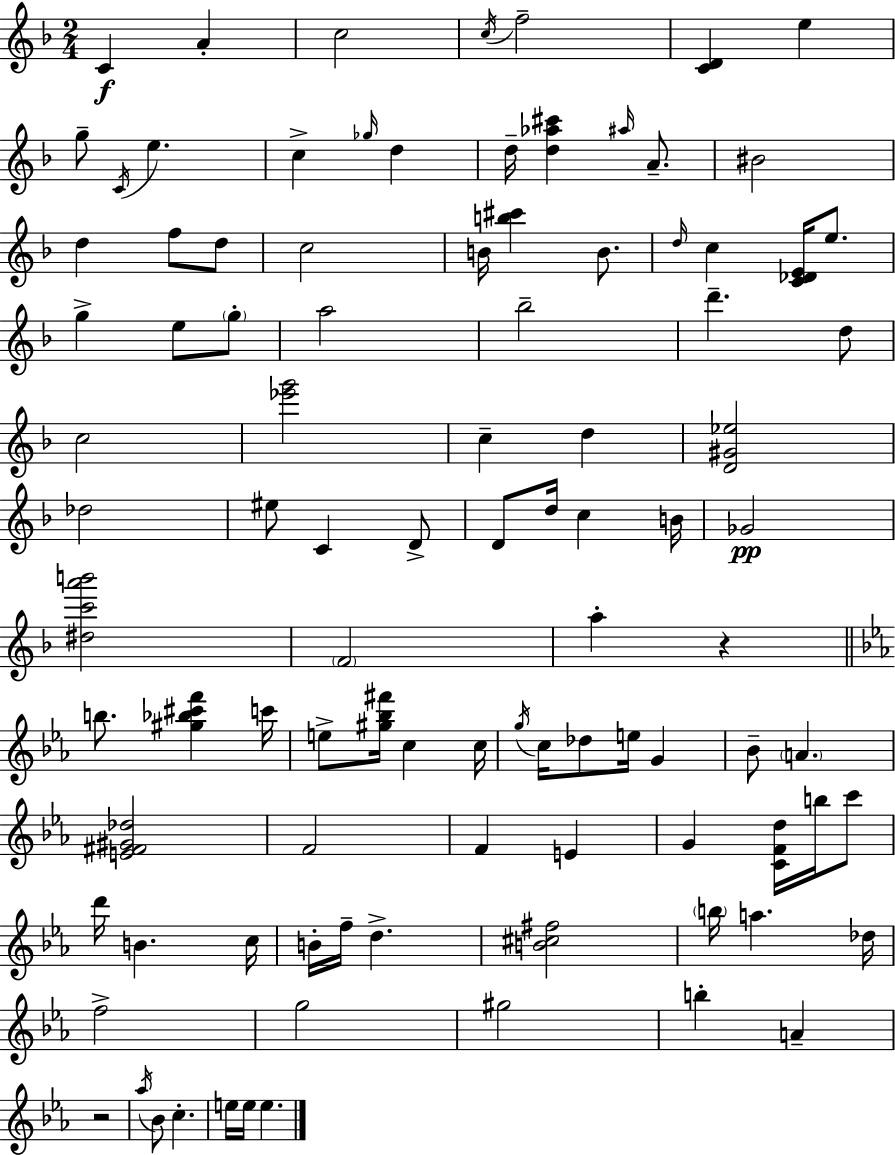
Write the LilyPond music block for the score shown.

{
  \clef treble
  \numericTimeSignature
  \time 2/4
  \key d \minor
  c'4\f a'4-. | c''2 | \acciaccatura { c''16 } f''2-- | <c' d'>4 e''4 | \break g''8-- \acciaccatura { c'16 } e''4. | c''4-> \grace { ges''16 } d''4 | d''16-- <d'' aes'' cis'''>4 \grace { ais''16 } a'8.-- | bis'2 | \break d''4 f''8 d''8 | c''2 | b'16 <b'' cis'''>4 b'8. | \grace { d''16 } c''4 <c' des' e'>16 e''8. | \break g''4-> e''8 \parenthesize g''8-. | a''2 | bes''2-- | d'''4.-- d''8 | \break c''2 | <ees''' g'''>2 | c''4-- d''4 | <d' gis' ees''>2 | \break des''2 | eis''8 c'4 d'8-> | d'8 d''16 c''4 b'16 | ges'2\pp | \break <dis'' c''' a''' b'''>2 | \parenthesize f'2 | a''4-. r4 | \bar "||" \break \key c \minor b''8. <gis'' bes'' cis''' f'''>4 c'''16 | e''8-> <gis'' bes'' fis'''>16 c''4 c''16 | \acciaccatura { g''16 } c''16 des''8 e''16 g'4 | bes'8-- \parenthesize a'4. | \break <e' fis' gis' des''>2 | f'2 | f'4 e'4 | g'4 <c' f' d''>16 b''16 c'''8 | \break d'''16 b'4. c''16 | b'16-. f''16-- d''4.-> | <b' cis'' fis''>2 | \parenthesize b''16 a''4. des''16 | \break f''2-> | g''2 | gis''2 | b''4-. a'4-- | \break r2 | \acciaccatura { aes''16 } bes'8 c''4.-. | e''16 e''16 e''4. | \bar "|."
}